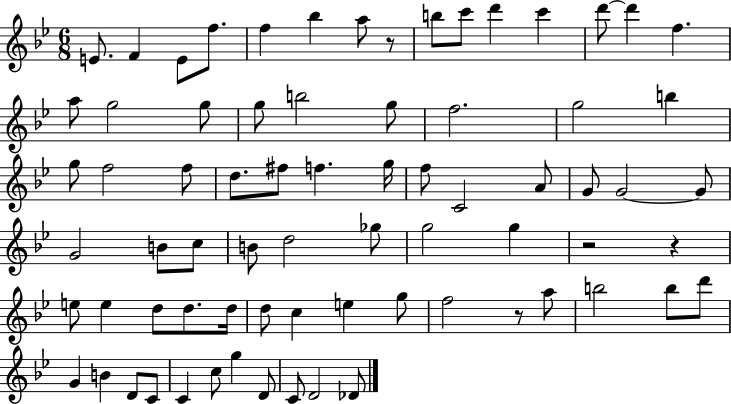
E4/e. F4/q E4/e F5/e. F5/q Bb5/q A5/e R/e B5/e C6/e D6/q C6/q D6/e D6/q F5/q. A5/e G5/h G5/e G5/e B5/h G5/e F5/h. G5/h B5/q G5/e F5/h F5/e D5/e. F#5/e F5/q. G5/s F5/e C4/h A4/e G4/e G4/h G4/e G4/h B4/e C5/e B4/e D5/h Gb5/e G5/h G5/q R/h R/q E5/e E5/q D5/e D5/e. D5/s D5/e C5/q E5/q G5/e F5/h R/e A5/e B5/h B5/e D6/e G4/q B4/q D4/e C4/e C4/q C5/e G5/q D4/e C4/e D4/h Db4/e